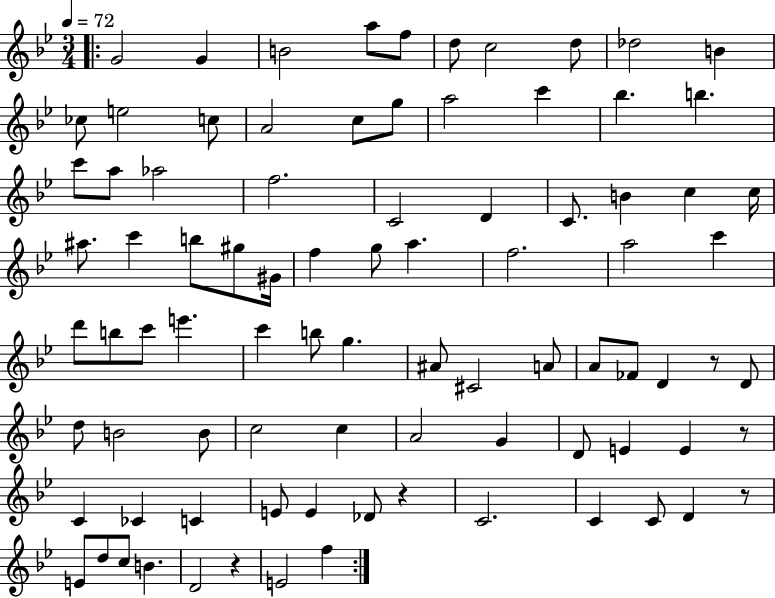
{
  \clef treble
  \numericTimeSignature
  \time 3/4
  \key bes \major
  \tempo 4 = 72
  \repeat volta 2 { \bar ".|:" g'2 g'4 | b'2 a''8 f''8 | d''8 c''2 d''8 | des''2 b'4 | \break ces''8 e''2 c''8 | a'2 c''8 g''8 | a''2 c'''4 | bes''4. b''4. | \break c'''8 a''8 aes''2 | f''2. | c'2 d'4 | c'8. b'4 c''4 c''16 | \break ais''8. c'''4 b''8 gis''8 gis'16 | f''4 g''8 a''4. | f''2. | a''2 c'''4 | \break d'''8 b''8 c'''8 e'''4. | c'''4 b''8 g''4. | ais'8 cis'2 a'8 | a'8 fes'8 d'4 r8 d'8 | \break d''8 b'2 b'8 | c''2 c''4 | a'2 g'4 | d'8 e'4 e'4 r8 | \break c'4 ces'4 c'4 | e'8 e'4 des'8 r4 | c'2. | c'4 c'8 d'4 r8 | \break e'8 d''8 c''8 b'4. | d'2 r4 | e'2 f''4 | }
}